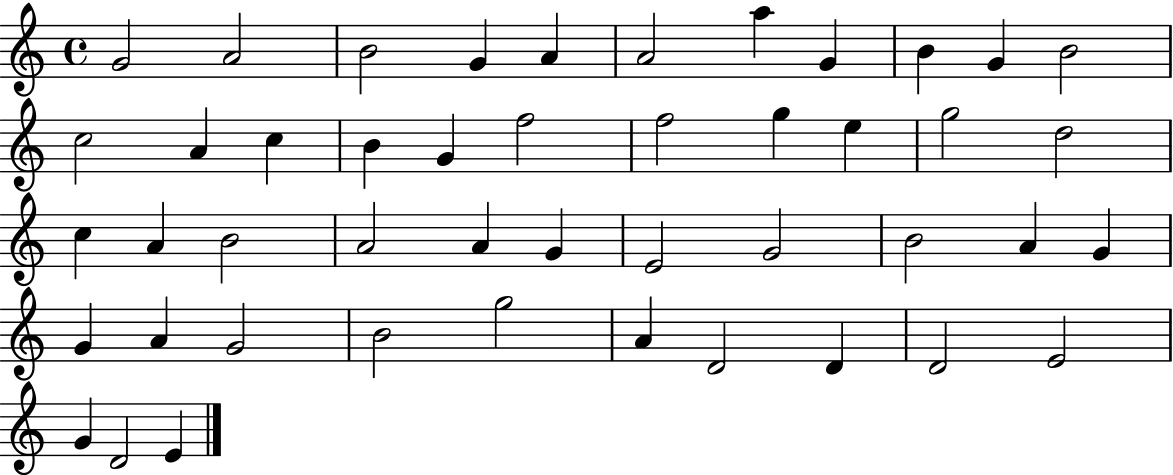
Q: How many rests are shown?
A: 0